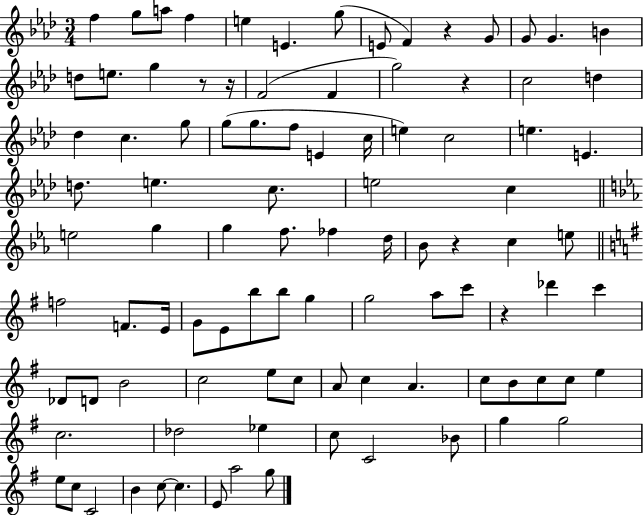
{
  \clef treble
  \numericTimeSignature
  \time 3/4
  \key aes \major
  f''4 g''8 a''8 f''4 | e''4 e'4. g''8( | e'8 f'4) r4 g'8 | g'8 g'4. b'4 | \break d''8 e''8. g''4 r8 r16 | f'2( f'4 | g''2) r4 | c''2 d''4 | \break des''4 c''4. g''8 | g''8( g''8. f''8 e'4 c''16 | e''4) c''2 | e''4. e'4. | \break d''8. e''4. c''8. | e''2 c''4 | \bar "||" \break \key ees \major e''2 g''4 | g''4 f''8. fes''4 d''16 | bes'8 r4 c''4 e''8 | \bar "||" \break \key g \major f''2 f'8. e'16 | g'8 e'8 b''8 b''8 g''4 | g''2 a''8 c'''8 | r4 des'''4 c'''4 | \break des'8 d'8 b'2 | c''2 e''8 c''8 | a'8 c''4 a'4. | c''8 b'8 c''8 c''8 e''4 | \break c''2. | des''2 ees''4 | c''8 c'2 bes'8 | g''4 g''2 | \break e''8 c''8 c'2 | b'4 c''8~ c''4. | e'8 a''2 g''8 | \bar "|."
}